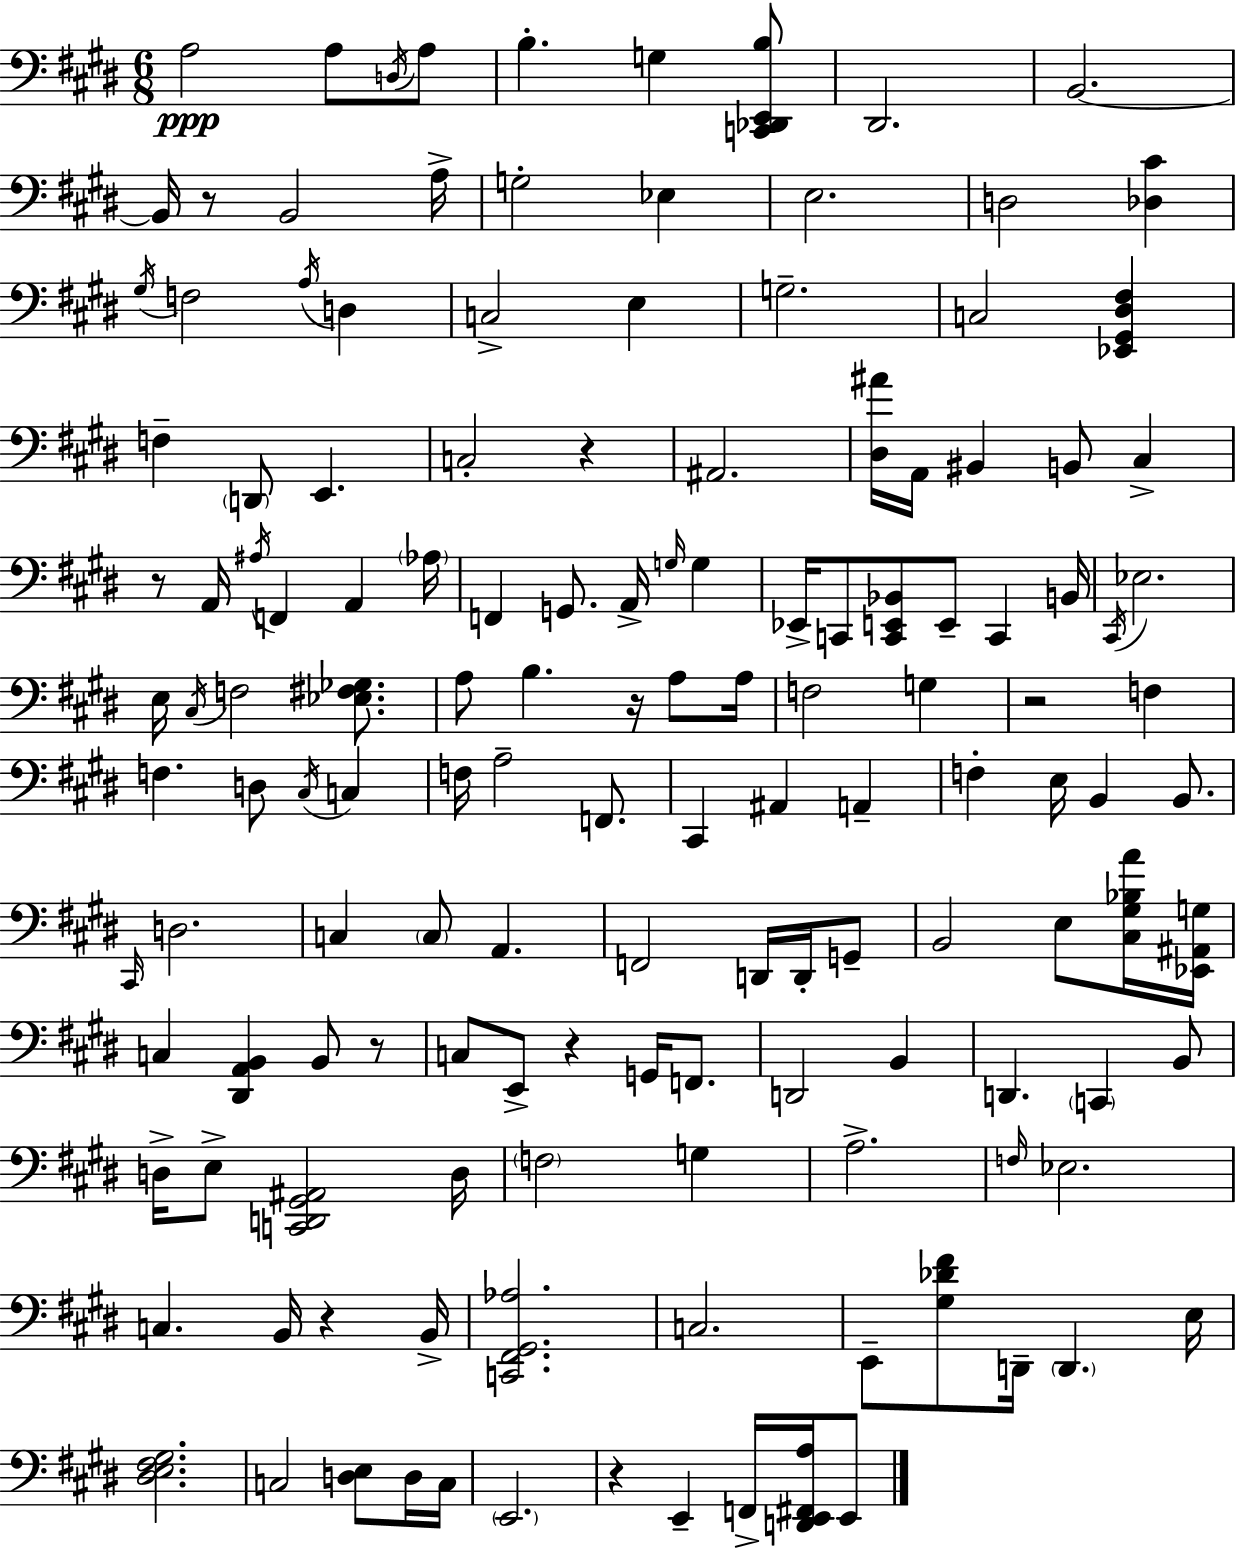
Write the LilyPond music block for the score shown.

{
  \clef bass
  \numericTimeSignature
  \time 6/8
  \key e \major
  a2\ppp a8 \acciaccatura { d16 } a8 | b4.-. g4 <c, des, e, b>8 | dis,2. | b,2.~ | \break b,16 r8 b,2 a16-> | g2-. ees4 | e2. | d2 <des cis'>4 | \break \acciaccatura { gis16 } f2 \acciaccatura { a16 } d4 | c2-> e4 | g2.-- | c2 <ees, gis, dis fis>4 | \break f4-- \parenthesize d,8 e,4. | c2-. r4 | ais,2. | <dis ais'>16 a,16 bis,4 b,8 cis4-> | \break r8 a,16 \acciaccatura { ais16 } f,4 a,4 \parenthesize aes16 | f,4 g,8. a,16-> \grace { g16 } g4 | ees,16-> c,8 <c, e, bes,>8 e,8-- c,4 b,16 | \acciaccatura { cis,16 } ees2. | \break e16 \acciaccatura { cis16 } f2 <ees fis ges>8. | a8 b4. r16 a8 a16 | f2 g4 | r2 f4 | \break f4. d8 \acciaccatura { cis16 } c4 | f16 a2-- f,8. | cis,4 ais,4 a,4-- | f4-. e16 b,4 b,8. | \break \grace { cis,16 } d2. | c4 \parenthesize c8 a,4. | f,2 d,16 d,16-. g,8-- | b,2 e8 <cis gis bes a'>16 <ees, ais, g>16 | \break c4 <dis, a, b,>4 b,8 r8 | c8 e,8-> r4 g,16 f,8. | d,2 b,4 | d,4. \parenthesize c,4 b,8 | \break d16-> e8-> <c, d, gis, ais,>2 d16 | \parenthesize f2 g4 | a2.-> | \grace { f16 } ees2. | \break c4. b,16 r4 b,16-> | <c, fis, gis, aes>2. | c2. | e,8-- <gis des' fis'>8 d,16-- \parenthesize d,4. e16 | \break <dis e fis gis>2. | c2 <d e>8 d16 c16 | \parenthesize e,2. | r4 e,4-- f,16-> <d, e, fis, a>16 e,8 | \break \bar "|."
}